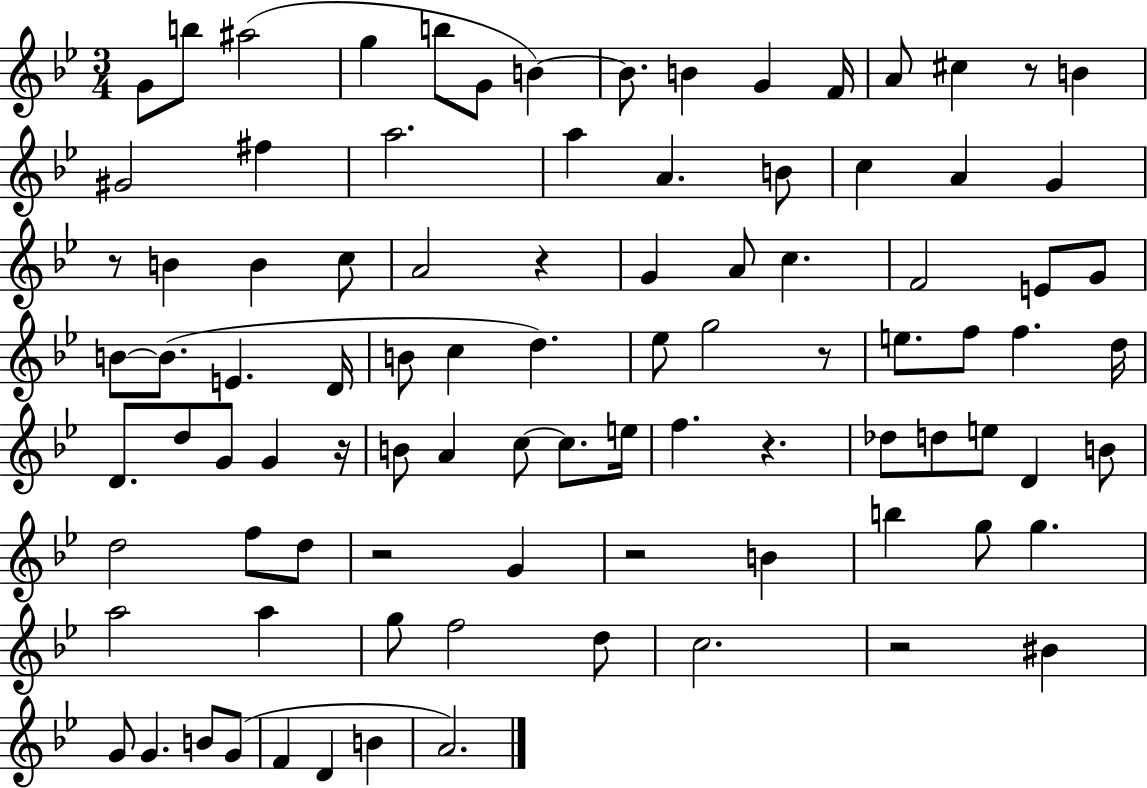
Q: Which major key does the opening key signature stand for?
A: Bb major